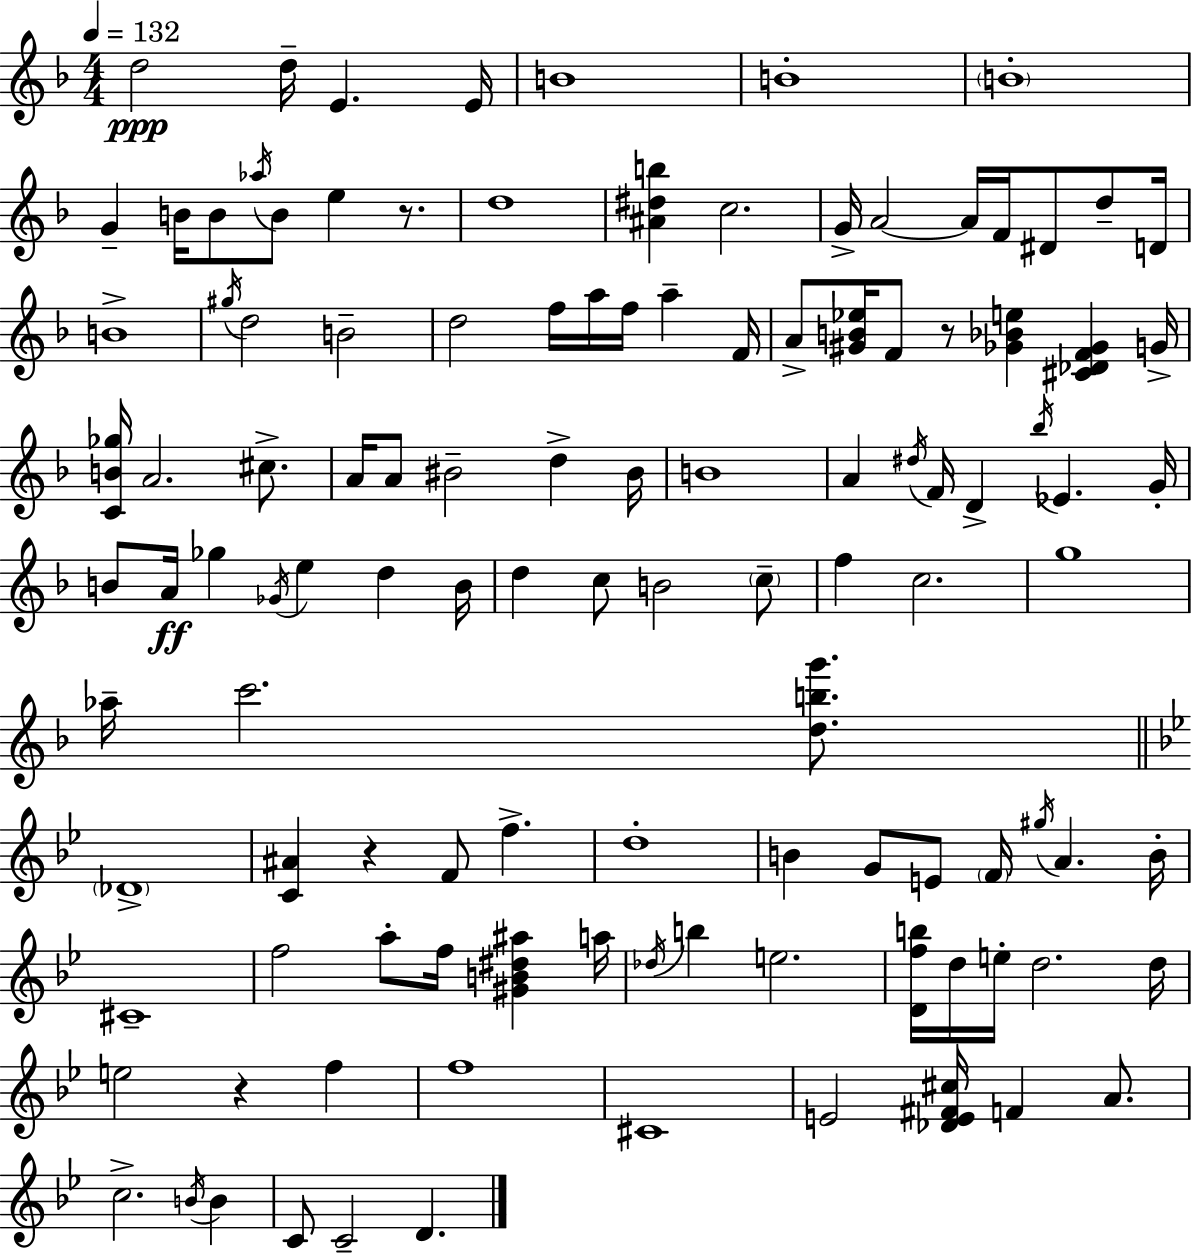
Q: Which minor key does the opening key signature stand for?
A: D minor